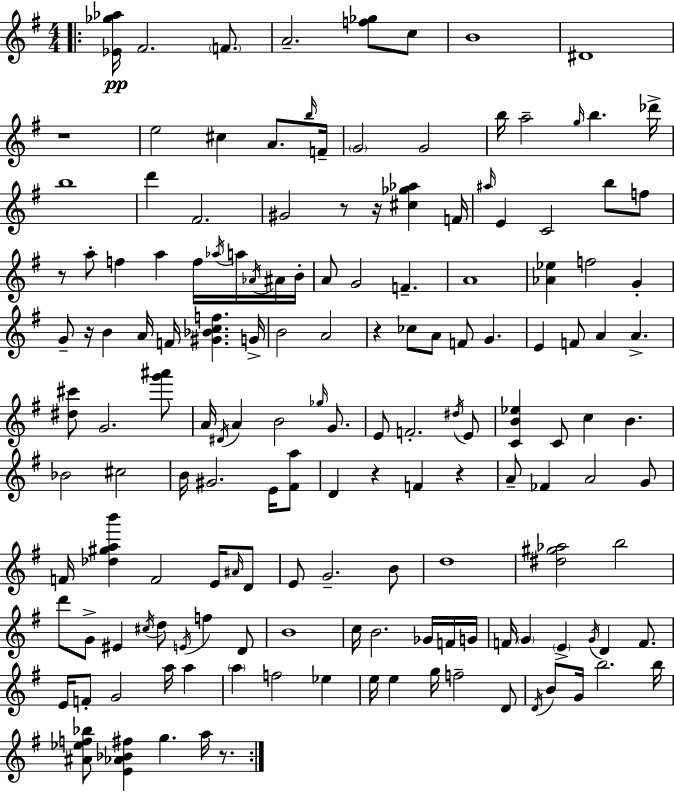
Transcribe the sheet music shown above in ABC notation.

X:1
T:
M:4/4
L:1/8
K:G
|: !pp![_E_g_a]/2 F6 =F3/2 | !tenuto!A6 [=f_g] c | B8 | ^D8 |
z8 | e4 ^c2 A3/2 {b/2} !tenuto!=F/2 | G4 G4 | b/2 !tenuto!a4 {g/2} b3 !accent!_d'/2 |
b8 | d'2 F6 | ^G4 z z/2 [^c_g_a]2 =F/2 | {^a/2} E2 C4 b =f |
z .a =f2 a2 =f/2 {/_a/2} =a/2 {/_A/2} ^A/2 .B/2 | A G4 !tenuto!=F3 | A8 | [_A_e]2 =f4 .G2 |
!tenuto!G z/2 B2 A/2 =F/2 [^G_Bc=f]3 !accent!=G/2 | B4 A4 | z2 _c A =F G3 | E2 =F A2 !accent!A3 |
[^d^c'] G6 [g'^a'] | A/2 {/^D/2} A2 B4 {_g/2} =G3/2 | E .=F6 {/^d/2} E | [CB_e]2 C c2 B3 |
_B4 ^c4 | B/2 ^G6 E/2 [Fa] | D2 z2 =F2 z2 | !tenuto!A _F2 A4 G |
=F/2 [_d^gab']2 =F4 E/2 {^A/2} =D | E !tenuto!G6 B | d8 | [^d^g_a]4 b4 |
d' !accent!G ^E2 {/^c/2} d {/=E/2} =f2 D | B8 | c/2 B6 _G/2 =F/2 =G/2 | =F/2 G2 !accent!E2 {/G/2} D2 =F3/2 |
E/2 .=F G4 a/2 a2 | a2 =f4 _e2 | e/2 e2 g/2 !tenuto!=f4 D | {/D/2} B G/2 b6 b/2 |
[^A_e=f_b] [=E_A_B^f]2 g3 =a/2 z3/2 :|